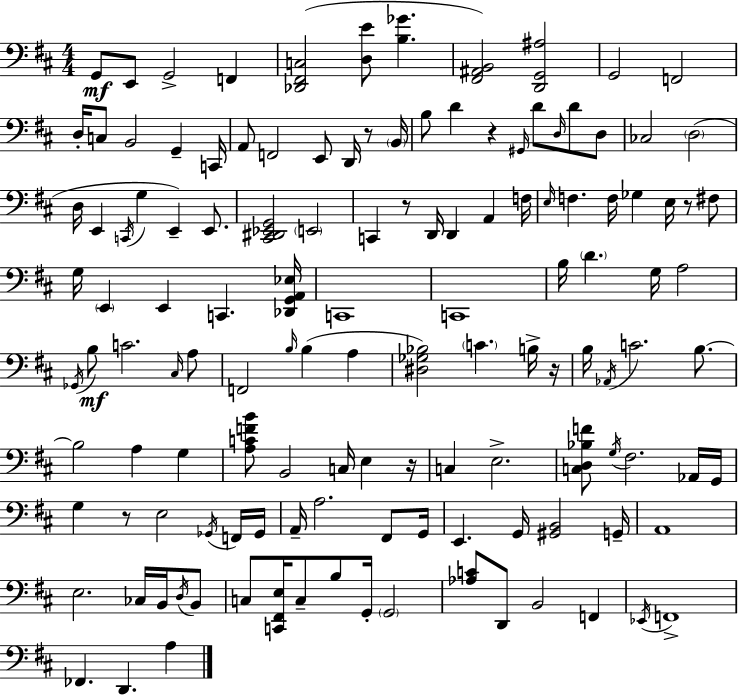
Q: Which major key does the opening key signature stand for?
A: D major